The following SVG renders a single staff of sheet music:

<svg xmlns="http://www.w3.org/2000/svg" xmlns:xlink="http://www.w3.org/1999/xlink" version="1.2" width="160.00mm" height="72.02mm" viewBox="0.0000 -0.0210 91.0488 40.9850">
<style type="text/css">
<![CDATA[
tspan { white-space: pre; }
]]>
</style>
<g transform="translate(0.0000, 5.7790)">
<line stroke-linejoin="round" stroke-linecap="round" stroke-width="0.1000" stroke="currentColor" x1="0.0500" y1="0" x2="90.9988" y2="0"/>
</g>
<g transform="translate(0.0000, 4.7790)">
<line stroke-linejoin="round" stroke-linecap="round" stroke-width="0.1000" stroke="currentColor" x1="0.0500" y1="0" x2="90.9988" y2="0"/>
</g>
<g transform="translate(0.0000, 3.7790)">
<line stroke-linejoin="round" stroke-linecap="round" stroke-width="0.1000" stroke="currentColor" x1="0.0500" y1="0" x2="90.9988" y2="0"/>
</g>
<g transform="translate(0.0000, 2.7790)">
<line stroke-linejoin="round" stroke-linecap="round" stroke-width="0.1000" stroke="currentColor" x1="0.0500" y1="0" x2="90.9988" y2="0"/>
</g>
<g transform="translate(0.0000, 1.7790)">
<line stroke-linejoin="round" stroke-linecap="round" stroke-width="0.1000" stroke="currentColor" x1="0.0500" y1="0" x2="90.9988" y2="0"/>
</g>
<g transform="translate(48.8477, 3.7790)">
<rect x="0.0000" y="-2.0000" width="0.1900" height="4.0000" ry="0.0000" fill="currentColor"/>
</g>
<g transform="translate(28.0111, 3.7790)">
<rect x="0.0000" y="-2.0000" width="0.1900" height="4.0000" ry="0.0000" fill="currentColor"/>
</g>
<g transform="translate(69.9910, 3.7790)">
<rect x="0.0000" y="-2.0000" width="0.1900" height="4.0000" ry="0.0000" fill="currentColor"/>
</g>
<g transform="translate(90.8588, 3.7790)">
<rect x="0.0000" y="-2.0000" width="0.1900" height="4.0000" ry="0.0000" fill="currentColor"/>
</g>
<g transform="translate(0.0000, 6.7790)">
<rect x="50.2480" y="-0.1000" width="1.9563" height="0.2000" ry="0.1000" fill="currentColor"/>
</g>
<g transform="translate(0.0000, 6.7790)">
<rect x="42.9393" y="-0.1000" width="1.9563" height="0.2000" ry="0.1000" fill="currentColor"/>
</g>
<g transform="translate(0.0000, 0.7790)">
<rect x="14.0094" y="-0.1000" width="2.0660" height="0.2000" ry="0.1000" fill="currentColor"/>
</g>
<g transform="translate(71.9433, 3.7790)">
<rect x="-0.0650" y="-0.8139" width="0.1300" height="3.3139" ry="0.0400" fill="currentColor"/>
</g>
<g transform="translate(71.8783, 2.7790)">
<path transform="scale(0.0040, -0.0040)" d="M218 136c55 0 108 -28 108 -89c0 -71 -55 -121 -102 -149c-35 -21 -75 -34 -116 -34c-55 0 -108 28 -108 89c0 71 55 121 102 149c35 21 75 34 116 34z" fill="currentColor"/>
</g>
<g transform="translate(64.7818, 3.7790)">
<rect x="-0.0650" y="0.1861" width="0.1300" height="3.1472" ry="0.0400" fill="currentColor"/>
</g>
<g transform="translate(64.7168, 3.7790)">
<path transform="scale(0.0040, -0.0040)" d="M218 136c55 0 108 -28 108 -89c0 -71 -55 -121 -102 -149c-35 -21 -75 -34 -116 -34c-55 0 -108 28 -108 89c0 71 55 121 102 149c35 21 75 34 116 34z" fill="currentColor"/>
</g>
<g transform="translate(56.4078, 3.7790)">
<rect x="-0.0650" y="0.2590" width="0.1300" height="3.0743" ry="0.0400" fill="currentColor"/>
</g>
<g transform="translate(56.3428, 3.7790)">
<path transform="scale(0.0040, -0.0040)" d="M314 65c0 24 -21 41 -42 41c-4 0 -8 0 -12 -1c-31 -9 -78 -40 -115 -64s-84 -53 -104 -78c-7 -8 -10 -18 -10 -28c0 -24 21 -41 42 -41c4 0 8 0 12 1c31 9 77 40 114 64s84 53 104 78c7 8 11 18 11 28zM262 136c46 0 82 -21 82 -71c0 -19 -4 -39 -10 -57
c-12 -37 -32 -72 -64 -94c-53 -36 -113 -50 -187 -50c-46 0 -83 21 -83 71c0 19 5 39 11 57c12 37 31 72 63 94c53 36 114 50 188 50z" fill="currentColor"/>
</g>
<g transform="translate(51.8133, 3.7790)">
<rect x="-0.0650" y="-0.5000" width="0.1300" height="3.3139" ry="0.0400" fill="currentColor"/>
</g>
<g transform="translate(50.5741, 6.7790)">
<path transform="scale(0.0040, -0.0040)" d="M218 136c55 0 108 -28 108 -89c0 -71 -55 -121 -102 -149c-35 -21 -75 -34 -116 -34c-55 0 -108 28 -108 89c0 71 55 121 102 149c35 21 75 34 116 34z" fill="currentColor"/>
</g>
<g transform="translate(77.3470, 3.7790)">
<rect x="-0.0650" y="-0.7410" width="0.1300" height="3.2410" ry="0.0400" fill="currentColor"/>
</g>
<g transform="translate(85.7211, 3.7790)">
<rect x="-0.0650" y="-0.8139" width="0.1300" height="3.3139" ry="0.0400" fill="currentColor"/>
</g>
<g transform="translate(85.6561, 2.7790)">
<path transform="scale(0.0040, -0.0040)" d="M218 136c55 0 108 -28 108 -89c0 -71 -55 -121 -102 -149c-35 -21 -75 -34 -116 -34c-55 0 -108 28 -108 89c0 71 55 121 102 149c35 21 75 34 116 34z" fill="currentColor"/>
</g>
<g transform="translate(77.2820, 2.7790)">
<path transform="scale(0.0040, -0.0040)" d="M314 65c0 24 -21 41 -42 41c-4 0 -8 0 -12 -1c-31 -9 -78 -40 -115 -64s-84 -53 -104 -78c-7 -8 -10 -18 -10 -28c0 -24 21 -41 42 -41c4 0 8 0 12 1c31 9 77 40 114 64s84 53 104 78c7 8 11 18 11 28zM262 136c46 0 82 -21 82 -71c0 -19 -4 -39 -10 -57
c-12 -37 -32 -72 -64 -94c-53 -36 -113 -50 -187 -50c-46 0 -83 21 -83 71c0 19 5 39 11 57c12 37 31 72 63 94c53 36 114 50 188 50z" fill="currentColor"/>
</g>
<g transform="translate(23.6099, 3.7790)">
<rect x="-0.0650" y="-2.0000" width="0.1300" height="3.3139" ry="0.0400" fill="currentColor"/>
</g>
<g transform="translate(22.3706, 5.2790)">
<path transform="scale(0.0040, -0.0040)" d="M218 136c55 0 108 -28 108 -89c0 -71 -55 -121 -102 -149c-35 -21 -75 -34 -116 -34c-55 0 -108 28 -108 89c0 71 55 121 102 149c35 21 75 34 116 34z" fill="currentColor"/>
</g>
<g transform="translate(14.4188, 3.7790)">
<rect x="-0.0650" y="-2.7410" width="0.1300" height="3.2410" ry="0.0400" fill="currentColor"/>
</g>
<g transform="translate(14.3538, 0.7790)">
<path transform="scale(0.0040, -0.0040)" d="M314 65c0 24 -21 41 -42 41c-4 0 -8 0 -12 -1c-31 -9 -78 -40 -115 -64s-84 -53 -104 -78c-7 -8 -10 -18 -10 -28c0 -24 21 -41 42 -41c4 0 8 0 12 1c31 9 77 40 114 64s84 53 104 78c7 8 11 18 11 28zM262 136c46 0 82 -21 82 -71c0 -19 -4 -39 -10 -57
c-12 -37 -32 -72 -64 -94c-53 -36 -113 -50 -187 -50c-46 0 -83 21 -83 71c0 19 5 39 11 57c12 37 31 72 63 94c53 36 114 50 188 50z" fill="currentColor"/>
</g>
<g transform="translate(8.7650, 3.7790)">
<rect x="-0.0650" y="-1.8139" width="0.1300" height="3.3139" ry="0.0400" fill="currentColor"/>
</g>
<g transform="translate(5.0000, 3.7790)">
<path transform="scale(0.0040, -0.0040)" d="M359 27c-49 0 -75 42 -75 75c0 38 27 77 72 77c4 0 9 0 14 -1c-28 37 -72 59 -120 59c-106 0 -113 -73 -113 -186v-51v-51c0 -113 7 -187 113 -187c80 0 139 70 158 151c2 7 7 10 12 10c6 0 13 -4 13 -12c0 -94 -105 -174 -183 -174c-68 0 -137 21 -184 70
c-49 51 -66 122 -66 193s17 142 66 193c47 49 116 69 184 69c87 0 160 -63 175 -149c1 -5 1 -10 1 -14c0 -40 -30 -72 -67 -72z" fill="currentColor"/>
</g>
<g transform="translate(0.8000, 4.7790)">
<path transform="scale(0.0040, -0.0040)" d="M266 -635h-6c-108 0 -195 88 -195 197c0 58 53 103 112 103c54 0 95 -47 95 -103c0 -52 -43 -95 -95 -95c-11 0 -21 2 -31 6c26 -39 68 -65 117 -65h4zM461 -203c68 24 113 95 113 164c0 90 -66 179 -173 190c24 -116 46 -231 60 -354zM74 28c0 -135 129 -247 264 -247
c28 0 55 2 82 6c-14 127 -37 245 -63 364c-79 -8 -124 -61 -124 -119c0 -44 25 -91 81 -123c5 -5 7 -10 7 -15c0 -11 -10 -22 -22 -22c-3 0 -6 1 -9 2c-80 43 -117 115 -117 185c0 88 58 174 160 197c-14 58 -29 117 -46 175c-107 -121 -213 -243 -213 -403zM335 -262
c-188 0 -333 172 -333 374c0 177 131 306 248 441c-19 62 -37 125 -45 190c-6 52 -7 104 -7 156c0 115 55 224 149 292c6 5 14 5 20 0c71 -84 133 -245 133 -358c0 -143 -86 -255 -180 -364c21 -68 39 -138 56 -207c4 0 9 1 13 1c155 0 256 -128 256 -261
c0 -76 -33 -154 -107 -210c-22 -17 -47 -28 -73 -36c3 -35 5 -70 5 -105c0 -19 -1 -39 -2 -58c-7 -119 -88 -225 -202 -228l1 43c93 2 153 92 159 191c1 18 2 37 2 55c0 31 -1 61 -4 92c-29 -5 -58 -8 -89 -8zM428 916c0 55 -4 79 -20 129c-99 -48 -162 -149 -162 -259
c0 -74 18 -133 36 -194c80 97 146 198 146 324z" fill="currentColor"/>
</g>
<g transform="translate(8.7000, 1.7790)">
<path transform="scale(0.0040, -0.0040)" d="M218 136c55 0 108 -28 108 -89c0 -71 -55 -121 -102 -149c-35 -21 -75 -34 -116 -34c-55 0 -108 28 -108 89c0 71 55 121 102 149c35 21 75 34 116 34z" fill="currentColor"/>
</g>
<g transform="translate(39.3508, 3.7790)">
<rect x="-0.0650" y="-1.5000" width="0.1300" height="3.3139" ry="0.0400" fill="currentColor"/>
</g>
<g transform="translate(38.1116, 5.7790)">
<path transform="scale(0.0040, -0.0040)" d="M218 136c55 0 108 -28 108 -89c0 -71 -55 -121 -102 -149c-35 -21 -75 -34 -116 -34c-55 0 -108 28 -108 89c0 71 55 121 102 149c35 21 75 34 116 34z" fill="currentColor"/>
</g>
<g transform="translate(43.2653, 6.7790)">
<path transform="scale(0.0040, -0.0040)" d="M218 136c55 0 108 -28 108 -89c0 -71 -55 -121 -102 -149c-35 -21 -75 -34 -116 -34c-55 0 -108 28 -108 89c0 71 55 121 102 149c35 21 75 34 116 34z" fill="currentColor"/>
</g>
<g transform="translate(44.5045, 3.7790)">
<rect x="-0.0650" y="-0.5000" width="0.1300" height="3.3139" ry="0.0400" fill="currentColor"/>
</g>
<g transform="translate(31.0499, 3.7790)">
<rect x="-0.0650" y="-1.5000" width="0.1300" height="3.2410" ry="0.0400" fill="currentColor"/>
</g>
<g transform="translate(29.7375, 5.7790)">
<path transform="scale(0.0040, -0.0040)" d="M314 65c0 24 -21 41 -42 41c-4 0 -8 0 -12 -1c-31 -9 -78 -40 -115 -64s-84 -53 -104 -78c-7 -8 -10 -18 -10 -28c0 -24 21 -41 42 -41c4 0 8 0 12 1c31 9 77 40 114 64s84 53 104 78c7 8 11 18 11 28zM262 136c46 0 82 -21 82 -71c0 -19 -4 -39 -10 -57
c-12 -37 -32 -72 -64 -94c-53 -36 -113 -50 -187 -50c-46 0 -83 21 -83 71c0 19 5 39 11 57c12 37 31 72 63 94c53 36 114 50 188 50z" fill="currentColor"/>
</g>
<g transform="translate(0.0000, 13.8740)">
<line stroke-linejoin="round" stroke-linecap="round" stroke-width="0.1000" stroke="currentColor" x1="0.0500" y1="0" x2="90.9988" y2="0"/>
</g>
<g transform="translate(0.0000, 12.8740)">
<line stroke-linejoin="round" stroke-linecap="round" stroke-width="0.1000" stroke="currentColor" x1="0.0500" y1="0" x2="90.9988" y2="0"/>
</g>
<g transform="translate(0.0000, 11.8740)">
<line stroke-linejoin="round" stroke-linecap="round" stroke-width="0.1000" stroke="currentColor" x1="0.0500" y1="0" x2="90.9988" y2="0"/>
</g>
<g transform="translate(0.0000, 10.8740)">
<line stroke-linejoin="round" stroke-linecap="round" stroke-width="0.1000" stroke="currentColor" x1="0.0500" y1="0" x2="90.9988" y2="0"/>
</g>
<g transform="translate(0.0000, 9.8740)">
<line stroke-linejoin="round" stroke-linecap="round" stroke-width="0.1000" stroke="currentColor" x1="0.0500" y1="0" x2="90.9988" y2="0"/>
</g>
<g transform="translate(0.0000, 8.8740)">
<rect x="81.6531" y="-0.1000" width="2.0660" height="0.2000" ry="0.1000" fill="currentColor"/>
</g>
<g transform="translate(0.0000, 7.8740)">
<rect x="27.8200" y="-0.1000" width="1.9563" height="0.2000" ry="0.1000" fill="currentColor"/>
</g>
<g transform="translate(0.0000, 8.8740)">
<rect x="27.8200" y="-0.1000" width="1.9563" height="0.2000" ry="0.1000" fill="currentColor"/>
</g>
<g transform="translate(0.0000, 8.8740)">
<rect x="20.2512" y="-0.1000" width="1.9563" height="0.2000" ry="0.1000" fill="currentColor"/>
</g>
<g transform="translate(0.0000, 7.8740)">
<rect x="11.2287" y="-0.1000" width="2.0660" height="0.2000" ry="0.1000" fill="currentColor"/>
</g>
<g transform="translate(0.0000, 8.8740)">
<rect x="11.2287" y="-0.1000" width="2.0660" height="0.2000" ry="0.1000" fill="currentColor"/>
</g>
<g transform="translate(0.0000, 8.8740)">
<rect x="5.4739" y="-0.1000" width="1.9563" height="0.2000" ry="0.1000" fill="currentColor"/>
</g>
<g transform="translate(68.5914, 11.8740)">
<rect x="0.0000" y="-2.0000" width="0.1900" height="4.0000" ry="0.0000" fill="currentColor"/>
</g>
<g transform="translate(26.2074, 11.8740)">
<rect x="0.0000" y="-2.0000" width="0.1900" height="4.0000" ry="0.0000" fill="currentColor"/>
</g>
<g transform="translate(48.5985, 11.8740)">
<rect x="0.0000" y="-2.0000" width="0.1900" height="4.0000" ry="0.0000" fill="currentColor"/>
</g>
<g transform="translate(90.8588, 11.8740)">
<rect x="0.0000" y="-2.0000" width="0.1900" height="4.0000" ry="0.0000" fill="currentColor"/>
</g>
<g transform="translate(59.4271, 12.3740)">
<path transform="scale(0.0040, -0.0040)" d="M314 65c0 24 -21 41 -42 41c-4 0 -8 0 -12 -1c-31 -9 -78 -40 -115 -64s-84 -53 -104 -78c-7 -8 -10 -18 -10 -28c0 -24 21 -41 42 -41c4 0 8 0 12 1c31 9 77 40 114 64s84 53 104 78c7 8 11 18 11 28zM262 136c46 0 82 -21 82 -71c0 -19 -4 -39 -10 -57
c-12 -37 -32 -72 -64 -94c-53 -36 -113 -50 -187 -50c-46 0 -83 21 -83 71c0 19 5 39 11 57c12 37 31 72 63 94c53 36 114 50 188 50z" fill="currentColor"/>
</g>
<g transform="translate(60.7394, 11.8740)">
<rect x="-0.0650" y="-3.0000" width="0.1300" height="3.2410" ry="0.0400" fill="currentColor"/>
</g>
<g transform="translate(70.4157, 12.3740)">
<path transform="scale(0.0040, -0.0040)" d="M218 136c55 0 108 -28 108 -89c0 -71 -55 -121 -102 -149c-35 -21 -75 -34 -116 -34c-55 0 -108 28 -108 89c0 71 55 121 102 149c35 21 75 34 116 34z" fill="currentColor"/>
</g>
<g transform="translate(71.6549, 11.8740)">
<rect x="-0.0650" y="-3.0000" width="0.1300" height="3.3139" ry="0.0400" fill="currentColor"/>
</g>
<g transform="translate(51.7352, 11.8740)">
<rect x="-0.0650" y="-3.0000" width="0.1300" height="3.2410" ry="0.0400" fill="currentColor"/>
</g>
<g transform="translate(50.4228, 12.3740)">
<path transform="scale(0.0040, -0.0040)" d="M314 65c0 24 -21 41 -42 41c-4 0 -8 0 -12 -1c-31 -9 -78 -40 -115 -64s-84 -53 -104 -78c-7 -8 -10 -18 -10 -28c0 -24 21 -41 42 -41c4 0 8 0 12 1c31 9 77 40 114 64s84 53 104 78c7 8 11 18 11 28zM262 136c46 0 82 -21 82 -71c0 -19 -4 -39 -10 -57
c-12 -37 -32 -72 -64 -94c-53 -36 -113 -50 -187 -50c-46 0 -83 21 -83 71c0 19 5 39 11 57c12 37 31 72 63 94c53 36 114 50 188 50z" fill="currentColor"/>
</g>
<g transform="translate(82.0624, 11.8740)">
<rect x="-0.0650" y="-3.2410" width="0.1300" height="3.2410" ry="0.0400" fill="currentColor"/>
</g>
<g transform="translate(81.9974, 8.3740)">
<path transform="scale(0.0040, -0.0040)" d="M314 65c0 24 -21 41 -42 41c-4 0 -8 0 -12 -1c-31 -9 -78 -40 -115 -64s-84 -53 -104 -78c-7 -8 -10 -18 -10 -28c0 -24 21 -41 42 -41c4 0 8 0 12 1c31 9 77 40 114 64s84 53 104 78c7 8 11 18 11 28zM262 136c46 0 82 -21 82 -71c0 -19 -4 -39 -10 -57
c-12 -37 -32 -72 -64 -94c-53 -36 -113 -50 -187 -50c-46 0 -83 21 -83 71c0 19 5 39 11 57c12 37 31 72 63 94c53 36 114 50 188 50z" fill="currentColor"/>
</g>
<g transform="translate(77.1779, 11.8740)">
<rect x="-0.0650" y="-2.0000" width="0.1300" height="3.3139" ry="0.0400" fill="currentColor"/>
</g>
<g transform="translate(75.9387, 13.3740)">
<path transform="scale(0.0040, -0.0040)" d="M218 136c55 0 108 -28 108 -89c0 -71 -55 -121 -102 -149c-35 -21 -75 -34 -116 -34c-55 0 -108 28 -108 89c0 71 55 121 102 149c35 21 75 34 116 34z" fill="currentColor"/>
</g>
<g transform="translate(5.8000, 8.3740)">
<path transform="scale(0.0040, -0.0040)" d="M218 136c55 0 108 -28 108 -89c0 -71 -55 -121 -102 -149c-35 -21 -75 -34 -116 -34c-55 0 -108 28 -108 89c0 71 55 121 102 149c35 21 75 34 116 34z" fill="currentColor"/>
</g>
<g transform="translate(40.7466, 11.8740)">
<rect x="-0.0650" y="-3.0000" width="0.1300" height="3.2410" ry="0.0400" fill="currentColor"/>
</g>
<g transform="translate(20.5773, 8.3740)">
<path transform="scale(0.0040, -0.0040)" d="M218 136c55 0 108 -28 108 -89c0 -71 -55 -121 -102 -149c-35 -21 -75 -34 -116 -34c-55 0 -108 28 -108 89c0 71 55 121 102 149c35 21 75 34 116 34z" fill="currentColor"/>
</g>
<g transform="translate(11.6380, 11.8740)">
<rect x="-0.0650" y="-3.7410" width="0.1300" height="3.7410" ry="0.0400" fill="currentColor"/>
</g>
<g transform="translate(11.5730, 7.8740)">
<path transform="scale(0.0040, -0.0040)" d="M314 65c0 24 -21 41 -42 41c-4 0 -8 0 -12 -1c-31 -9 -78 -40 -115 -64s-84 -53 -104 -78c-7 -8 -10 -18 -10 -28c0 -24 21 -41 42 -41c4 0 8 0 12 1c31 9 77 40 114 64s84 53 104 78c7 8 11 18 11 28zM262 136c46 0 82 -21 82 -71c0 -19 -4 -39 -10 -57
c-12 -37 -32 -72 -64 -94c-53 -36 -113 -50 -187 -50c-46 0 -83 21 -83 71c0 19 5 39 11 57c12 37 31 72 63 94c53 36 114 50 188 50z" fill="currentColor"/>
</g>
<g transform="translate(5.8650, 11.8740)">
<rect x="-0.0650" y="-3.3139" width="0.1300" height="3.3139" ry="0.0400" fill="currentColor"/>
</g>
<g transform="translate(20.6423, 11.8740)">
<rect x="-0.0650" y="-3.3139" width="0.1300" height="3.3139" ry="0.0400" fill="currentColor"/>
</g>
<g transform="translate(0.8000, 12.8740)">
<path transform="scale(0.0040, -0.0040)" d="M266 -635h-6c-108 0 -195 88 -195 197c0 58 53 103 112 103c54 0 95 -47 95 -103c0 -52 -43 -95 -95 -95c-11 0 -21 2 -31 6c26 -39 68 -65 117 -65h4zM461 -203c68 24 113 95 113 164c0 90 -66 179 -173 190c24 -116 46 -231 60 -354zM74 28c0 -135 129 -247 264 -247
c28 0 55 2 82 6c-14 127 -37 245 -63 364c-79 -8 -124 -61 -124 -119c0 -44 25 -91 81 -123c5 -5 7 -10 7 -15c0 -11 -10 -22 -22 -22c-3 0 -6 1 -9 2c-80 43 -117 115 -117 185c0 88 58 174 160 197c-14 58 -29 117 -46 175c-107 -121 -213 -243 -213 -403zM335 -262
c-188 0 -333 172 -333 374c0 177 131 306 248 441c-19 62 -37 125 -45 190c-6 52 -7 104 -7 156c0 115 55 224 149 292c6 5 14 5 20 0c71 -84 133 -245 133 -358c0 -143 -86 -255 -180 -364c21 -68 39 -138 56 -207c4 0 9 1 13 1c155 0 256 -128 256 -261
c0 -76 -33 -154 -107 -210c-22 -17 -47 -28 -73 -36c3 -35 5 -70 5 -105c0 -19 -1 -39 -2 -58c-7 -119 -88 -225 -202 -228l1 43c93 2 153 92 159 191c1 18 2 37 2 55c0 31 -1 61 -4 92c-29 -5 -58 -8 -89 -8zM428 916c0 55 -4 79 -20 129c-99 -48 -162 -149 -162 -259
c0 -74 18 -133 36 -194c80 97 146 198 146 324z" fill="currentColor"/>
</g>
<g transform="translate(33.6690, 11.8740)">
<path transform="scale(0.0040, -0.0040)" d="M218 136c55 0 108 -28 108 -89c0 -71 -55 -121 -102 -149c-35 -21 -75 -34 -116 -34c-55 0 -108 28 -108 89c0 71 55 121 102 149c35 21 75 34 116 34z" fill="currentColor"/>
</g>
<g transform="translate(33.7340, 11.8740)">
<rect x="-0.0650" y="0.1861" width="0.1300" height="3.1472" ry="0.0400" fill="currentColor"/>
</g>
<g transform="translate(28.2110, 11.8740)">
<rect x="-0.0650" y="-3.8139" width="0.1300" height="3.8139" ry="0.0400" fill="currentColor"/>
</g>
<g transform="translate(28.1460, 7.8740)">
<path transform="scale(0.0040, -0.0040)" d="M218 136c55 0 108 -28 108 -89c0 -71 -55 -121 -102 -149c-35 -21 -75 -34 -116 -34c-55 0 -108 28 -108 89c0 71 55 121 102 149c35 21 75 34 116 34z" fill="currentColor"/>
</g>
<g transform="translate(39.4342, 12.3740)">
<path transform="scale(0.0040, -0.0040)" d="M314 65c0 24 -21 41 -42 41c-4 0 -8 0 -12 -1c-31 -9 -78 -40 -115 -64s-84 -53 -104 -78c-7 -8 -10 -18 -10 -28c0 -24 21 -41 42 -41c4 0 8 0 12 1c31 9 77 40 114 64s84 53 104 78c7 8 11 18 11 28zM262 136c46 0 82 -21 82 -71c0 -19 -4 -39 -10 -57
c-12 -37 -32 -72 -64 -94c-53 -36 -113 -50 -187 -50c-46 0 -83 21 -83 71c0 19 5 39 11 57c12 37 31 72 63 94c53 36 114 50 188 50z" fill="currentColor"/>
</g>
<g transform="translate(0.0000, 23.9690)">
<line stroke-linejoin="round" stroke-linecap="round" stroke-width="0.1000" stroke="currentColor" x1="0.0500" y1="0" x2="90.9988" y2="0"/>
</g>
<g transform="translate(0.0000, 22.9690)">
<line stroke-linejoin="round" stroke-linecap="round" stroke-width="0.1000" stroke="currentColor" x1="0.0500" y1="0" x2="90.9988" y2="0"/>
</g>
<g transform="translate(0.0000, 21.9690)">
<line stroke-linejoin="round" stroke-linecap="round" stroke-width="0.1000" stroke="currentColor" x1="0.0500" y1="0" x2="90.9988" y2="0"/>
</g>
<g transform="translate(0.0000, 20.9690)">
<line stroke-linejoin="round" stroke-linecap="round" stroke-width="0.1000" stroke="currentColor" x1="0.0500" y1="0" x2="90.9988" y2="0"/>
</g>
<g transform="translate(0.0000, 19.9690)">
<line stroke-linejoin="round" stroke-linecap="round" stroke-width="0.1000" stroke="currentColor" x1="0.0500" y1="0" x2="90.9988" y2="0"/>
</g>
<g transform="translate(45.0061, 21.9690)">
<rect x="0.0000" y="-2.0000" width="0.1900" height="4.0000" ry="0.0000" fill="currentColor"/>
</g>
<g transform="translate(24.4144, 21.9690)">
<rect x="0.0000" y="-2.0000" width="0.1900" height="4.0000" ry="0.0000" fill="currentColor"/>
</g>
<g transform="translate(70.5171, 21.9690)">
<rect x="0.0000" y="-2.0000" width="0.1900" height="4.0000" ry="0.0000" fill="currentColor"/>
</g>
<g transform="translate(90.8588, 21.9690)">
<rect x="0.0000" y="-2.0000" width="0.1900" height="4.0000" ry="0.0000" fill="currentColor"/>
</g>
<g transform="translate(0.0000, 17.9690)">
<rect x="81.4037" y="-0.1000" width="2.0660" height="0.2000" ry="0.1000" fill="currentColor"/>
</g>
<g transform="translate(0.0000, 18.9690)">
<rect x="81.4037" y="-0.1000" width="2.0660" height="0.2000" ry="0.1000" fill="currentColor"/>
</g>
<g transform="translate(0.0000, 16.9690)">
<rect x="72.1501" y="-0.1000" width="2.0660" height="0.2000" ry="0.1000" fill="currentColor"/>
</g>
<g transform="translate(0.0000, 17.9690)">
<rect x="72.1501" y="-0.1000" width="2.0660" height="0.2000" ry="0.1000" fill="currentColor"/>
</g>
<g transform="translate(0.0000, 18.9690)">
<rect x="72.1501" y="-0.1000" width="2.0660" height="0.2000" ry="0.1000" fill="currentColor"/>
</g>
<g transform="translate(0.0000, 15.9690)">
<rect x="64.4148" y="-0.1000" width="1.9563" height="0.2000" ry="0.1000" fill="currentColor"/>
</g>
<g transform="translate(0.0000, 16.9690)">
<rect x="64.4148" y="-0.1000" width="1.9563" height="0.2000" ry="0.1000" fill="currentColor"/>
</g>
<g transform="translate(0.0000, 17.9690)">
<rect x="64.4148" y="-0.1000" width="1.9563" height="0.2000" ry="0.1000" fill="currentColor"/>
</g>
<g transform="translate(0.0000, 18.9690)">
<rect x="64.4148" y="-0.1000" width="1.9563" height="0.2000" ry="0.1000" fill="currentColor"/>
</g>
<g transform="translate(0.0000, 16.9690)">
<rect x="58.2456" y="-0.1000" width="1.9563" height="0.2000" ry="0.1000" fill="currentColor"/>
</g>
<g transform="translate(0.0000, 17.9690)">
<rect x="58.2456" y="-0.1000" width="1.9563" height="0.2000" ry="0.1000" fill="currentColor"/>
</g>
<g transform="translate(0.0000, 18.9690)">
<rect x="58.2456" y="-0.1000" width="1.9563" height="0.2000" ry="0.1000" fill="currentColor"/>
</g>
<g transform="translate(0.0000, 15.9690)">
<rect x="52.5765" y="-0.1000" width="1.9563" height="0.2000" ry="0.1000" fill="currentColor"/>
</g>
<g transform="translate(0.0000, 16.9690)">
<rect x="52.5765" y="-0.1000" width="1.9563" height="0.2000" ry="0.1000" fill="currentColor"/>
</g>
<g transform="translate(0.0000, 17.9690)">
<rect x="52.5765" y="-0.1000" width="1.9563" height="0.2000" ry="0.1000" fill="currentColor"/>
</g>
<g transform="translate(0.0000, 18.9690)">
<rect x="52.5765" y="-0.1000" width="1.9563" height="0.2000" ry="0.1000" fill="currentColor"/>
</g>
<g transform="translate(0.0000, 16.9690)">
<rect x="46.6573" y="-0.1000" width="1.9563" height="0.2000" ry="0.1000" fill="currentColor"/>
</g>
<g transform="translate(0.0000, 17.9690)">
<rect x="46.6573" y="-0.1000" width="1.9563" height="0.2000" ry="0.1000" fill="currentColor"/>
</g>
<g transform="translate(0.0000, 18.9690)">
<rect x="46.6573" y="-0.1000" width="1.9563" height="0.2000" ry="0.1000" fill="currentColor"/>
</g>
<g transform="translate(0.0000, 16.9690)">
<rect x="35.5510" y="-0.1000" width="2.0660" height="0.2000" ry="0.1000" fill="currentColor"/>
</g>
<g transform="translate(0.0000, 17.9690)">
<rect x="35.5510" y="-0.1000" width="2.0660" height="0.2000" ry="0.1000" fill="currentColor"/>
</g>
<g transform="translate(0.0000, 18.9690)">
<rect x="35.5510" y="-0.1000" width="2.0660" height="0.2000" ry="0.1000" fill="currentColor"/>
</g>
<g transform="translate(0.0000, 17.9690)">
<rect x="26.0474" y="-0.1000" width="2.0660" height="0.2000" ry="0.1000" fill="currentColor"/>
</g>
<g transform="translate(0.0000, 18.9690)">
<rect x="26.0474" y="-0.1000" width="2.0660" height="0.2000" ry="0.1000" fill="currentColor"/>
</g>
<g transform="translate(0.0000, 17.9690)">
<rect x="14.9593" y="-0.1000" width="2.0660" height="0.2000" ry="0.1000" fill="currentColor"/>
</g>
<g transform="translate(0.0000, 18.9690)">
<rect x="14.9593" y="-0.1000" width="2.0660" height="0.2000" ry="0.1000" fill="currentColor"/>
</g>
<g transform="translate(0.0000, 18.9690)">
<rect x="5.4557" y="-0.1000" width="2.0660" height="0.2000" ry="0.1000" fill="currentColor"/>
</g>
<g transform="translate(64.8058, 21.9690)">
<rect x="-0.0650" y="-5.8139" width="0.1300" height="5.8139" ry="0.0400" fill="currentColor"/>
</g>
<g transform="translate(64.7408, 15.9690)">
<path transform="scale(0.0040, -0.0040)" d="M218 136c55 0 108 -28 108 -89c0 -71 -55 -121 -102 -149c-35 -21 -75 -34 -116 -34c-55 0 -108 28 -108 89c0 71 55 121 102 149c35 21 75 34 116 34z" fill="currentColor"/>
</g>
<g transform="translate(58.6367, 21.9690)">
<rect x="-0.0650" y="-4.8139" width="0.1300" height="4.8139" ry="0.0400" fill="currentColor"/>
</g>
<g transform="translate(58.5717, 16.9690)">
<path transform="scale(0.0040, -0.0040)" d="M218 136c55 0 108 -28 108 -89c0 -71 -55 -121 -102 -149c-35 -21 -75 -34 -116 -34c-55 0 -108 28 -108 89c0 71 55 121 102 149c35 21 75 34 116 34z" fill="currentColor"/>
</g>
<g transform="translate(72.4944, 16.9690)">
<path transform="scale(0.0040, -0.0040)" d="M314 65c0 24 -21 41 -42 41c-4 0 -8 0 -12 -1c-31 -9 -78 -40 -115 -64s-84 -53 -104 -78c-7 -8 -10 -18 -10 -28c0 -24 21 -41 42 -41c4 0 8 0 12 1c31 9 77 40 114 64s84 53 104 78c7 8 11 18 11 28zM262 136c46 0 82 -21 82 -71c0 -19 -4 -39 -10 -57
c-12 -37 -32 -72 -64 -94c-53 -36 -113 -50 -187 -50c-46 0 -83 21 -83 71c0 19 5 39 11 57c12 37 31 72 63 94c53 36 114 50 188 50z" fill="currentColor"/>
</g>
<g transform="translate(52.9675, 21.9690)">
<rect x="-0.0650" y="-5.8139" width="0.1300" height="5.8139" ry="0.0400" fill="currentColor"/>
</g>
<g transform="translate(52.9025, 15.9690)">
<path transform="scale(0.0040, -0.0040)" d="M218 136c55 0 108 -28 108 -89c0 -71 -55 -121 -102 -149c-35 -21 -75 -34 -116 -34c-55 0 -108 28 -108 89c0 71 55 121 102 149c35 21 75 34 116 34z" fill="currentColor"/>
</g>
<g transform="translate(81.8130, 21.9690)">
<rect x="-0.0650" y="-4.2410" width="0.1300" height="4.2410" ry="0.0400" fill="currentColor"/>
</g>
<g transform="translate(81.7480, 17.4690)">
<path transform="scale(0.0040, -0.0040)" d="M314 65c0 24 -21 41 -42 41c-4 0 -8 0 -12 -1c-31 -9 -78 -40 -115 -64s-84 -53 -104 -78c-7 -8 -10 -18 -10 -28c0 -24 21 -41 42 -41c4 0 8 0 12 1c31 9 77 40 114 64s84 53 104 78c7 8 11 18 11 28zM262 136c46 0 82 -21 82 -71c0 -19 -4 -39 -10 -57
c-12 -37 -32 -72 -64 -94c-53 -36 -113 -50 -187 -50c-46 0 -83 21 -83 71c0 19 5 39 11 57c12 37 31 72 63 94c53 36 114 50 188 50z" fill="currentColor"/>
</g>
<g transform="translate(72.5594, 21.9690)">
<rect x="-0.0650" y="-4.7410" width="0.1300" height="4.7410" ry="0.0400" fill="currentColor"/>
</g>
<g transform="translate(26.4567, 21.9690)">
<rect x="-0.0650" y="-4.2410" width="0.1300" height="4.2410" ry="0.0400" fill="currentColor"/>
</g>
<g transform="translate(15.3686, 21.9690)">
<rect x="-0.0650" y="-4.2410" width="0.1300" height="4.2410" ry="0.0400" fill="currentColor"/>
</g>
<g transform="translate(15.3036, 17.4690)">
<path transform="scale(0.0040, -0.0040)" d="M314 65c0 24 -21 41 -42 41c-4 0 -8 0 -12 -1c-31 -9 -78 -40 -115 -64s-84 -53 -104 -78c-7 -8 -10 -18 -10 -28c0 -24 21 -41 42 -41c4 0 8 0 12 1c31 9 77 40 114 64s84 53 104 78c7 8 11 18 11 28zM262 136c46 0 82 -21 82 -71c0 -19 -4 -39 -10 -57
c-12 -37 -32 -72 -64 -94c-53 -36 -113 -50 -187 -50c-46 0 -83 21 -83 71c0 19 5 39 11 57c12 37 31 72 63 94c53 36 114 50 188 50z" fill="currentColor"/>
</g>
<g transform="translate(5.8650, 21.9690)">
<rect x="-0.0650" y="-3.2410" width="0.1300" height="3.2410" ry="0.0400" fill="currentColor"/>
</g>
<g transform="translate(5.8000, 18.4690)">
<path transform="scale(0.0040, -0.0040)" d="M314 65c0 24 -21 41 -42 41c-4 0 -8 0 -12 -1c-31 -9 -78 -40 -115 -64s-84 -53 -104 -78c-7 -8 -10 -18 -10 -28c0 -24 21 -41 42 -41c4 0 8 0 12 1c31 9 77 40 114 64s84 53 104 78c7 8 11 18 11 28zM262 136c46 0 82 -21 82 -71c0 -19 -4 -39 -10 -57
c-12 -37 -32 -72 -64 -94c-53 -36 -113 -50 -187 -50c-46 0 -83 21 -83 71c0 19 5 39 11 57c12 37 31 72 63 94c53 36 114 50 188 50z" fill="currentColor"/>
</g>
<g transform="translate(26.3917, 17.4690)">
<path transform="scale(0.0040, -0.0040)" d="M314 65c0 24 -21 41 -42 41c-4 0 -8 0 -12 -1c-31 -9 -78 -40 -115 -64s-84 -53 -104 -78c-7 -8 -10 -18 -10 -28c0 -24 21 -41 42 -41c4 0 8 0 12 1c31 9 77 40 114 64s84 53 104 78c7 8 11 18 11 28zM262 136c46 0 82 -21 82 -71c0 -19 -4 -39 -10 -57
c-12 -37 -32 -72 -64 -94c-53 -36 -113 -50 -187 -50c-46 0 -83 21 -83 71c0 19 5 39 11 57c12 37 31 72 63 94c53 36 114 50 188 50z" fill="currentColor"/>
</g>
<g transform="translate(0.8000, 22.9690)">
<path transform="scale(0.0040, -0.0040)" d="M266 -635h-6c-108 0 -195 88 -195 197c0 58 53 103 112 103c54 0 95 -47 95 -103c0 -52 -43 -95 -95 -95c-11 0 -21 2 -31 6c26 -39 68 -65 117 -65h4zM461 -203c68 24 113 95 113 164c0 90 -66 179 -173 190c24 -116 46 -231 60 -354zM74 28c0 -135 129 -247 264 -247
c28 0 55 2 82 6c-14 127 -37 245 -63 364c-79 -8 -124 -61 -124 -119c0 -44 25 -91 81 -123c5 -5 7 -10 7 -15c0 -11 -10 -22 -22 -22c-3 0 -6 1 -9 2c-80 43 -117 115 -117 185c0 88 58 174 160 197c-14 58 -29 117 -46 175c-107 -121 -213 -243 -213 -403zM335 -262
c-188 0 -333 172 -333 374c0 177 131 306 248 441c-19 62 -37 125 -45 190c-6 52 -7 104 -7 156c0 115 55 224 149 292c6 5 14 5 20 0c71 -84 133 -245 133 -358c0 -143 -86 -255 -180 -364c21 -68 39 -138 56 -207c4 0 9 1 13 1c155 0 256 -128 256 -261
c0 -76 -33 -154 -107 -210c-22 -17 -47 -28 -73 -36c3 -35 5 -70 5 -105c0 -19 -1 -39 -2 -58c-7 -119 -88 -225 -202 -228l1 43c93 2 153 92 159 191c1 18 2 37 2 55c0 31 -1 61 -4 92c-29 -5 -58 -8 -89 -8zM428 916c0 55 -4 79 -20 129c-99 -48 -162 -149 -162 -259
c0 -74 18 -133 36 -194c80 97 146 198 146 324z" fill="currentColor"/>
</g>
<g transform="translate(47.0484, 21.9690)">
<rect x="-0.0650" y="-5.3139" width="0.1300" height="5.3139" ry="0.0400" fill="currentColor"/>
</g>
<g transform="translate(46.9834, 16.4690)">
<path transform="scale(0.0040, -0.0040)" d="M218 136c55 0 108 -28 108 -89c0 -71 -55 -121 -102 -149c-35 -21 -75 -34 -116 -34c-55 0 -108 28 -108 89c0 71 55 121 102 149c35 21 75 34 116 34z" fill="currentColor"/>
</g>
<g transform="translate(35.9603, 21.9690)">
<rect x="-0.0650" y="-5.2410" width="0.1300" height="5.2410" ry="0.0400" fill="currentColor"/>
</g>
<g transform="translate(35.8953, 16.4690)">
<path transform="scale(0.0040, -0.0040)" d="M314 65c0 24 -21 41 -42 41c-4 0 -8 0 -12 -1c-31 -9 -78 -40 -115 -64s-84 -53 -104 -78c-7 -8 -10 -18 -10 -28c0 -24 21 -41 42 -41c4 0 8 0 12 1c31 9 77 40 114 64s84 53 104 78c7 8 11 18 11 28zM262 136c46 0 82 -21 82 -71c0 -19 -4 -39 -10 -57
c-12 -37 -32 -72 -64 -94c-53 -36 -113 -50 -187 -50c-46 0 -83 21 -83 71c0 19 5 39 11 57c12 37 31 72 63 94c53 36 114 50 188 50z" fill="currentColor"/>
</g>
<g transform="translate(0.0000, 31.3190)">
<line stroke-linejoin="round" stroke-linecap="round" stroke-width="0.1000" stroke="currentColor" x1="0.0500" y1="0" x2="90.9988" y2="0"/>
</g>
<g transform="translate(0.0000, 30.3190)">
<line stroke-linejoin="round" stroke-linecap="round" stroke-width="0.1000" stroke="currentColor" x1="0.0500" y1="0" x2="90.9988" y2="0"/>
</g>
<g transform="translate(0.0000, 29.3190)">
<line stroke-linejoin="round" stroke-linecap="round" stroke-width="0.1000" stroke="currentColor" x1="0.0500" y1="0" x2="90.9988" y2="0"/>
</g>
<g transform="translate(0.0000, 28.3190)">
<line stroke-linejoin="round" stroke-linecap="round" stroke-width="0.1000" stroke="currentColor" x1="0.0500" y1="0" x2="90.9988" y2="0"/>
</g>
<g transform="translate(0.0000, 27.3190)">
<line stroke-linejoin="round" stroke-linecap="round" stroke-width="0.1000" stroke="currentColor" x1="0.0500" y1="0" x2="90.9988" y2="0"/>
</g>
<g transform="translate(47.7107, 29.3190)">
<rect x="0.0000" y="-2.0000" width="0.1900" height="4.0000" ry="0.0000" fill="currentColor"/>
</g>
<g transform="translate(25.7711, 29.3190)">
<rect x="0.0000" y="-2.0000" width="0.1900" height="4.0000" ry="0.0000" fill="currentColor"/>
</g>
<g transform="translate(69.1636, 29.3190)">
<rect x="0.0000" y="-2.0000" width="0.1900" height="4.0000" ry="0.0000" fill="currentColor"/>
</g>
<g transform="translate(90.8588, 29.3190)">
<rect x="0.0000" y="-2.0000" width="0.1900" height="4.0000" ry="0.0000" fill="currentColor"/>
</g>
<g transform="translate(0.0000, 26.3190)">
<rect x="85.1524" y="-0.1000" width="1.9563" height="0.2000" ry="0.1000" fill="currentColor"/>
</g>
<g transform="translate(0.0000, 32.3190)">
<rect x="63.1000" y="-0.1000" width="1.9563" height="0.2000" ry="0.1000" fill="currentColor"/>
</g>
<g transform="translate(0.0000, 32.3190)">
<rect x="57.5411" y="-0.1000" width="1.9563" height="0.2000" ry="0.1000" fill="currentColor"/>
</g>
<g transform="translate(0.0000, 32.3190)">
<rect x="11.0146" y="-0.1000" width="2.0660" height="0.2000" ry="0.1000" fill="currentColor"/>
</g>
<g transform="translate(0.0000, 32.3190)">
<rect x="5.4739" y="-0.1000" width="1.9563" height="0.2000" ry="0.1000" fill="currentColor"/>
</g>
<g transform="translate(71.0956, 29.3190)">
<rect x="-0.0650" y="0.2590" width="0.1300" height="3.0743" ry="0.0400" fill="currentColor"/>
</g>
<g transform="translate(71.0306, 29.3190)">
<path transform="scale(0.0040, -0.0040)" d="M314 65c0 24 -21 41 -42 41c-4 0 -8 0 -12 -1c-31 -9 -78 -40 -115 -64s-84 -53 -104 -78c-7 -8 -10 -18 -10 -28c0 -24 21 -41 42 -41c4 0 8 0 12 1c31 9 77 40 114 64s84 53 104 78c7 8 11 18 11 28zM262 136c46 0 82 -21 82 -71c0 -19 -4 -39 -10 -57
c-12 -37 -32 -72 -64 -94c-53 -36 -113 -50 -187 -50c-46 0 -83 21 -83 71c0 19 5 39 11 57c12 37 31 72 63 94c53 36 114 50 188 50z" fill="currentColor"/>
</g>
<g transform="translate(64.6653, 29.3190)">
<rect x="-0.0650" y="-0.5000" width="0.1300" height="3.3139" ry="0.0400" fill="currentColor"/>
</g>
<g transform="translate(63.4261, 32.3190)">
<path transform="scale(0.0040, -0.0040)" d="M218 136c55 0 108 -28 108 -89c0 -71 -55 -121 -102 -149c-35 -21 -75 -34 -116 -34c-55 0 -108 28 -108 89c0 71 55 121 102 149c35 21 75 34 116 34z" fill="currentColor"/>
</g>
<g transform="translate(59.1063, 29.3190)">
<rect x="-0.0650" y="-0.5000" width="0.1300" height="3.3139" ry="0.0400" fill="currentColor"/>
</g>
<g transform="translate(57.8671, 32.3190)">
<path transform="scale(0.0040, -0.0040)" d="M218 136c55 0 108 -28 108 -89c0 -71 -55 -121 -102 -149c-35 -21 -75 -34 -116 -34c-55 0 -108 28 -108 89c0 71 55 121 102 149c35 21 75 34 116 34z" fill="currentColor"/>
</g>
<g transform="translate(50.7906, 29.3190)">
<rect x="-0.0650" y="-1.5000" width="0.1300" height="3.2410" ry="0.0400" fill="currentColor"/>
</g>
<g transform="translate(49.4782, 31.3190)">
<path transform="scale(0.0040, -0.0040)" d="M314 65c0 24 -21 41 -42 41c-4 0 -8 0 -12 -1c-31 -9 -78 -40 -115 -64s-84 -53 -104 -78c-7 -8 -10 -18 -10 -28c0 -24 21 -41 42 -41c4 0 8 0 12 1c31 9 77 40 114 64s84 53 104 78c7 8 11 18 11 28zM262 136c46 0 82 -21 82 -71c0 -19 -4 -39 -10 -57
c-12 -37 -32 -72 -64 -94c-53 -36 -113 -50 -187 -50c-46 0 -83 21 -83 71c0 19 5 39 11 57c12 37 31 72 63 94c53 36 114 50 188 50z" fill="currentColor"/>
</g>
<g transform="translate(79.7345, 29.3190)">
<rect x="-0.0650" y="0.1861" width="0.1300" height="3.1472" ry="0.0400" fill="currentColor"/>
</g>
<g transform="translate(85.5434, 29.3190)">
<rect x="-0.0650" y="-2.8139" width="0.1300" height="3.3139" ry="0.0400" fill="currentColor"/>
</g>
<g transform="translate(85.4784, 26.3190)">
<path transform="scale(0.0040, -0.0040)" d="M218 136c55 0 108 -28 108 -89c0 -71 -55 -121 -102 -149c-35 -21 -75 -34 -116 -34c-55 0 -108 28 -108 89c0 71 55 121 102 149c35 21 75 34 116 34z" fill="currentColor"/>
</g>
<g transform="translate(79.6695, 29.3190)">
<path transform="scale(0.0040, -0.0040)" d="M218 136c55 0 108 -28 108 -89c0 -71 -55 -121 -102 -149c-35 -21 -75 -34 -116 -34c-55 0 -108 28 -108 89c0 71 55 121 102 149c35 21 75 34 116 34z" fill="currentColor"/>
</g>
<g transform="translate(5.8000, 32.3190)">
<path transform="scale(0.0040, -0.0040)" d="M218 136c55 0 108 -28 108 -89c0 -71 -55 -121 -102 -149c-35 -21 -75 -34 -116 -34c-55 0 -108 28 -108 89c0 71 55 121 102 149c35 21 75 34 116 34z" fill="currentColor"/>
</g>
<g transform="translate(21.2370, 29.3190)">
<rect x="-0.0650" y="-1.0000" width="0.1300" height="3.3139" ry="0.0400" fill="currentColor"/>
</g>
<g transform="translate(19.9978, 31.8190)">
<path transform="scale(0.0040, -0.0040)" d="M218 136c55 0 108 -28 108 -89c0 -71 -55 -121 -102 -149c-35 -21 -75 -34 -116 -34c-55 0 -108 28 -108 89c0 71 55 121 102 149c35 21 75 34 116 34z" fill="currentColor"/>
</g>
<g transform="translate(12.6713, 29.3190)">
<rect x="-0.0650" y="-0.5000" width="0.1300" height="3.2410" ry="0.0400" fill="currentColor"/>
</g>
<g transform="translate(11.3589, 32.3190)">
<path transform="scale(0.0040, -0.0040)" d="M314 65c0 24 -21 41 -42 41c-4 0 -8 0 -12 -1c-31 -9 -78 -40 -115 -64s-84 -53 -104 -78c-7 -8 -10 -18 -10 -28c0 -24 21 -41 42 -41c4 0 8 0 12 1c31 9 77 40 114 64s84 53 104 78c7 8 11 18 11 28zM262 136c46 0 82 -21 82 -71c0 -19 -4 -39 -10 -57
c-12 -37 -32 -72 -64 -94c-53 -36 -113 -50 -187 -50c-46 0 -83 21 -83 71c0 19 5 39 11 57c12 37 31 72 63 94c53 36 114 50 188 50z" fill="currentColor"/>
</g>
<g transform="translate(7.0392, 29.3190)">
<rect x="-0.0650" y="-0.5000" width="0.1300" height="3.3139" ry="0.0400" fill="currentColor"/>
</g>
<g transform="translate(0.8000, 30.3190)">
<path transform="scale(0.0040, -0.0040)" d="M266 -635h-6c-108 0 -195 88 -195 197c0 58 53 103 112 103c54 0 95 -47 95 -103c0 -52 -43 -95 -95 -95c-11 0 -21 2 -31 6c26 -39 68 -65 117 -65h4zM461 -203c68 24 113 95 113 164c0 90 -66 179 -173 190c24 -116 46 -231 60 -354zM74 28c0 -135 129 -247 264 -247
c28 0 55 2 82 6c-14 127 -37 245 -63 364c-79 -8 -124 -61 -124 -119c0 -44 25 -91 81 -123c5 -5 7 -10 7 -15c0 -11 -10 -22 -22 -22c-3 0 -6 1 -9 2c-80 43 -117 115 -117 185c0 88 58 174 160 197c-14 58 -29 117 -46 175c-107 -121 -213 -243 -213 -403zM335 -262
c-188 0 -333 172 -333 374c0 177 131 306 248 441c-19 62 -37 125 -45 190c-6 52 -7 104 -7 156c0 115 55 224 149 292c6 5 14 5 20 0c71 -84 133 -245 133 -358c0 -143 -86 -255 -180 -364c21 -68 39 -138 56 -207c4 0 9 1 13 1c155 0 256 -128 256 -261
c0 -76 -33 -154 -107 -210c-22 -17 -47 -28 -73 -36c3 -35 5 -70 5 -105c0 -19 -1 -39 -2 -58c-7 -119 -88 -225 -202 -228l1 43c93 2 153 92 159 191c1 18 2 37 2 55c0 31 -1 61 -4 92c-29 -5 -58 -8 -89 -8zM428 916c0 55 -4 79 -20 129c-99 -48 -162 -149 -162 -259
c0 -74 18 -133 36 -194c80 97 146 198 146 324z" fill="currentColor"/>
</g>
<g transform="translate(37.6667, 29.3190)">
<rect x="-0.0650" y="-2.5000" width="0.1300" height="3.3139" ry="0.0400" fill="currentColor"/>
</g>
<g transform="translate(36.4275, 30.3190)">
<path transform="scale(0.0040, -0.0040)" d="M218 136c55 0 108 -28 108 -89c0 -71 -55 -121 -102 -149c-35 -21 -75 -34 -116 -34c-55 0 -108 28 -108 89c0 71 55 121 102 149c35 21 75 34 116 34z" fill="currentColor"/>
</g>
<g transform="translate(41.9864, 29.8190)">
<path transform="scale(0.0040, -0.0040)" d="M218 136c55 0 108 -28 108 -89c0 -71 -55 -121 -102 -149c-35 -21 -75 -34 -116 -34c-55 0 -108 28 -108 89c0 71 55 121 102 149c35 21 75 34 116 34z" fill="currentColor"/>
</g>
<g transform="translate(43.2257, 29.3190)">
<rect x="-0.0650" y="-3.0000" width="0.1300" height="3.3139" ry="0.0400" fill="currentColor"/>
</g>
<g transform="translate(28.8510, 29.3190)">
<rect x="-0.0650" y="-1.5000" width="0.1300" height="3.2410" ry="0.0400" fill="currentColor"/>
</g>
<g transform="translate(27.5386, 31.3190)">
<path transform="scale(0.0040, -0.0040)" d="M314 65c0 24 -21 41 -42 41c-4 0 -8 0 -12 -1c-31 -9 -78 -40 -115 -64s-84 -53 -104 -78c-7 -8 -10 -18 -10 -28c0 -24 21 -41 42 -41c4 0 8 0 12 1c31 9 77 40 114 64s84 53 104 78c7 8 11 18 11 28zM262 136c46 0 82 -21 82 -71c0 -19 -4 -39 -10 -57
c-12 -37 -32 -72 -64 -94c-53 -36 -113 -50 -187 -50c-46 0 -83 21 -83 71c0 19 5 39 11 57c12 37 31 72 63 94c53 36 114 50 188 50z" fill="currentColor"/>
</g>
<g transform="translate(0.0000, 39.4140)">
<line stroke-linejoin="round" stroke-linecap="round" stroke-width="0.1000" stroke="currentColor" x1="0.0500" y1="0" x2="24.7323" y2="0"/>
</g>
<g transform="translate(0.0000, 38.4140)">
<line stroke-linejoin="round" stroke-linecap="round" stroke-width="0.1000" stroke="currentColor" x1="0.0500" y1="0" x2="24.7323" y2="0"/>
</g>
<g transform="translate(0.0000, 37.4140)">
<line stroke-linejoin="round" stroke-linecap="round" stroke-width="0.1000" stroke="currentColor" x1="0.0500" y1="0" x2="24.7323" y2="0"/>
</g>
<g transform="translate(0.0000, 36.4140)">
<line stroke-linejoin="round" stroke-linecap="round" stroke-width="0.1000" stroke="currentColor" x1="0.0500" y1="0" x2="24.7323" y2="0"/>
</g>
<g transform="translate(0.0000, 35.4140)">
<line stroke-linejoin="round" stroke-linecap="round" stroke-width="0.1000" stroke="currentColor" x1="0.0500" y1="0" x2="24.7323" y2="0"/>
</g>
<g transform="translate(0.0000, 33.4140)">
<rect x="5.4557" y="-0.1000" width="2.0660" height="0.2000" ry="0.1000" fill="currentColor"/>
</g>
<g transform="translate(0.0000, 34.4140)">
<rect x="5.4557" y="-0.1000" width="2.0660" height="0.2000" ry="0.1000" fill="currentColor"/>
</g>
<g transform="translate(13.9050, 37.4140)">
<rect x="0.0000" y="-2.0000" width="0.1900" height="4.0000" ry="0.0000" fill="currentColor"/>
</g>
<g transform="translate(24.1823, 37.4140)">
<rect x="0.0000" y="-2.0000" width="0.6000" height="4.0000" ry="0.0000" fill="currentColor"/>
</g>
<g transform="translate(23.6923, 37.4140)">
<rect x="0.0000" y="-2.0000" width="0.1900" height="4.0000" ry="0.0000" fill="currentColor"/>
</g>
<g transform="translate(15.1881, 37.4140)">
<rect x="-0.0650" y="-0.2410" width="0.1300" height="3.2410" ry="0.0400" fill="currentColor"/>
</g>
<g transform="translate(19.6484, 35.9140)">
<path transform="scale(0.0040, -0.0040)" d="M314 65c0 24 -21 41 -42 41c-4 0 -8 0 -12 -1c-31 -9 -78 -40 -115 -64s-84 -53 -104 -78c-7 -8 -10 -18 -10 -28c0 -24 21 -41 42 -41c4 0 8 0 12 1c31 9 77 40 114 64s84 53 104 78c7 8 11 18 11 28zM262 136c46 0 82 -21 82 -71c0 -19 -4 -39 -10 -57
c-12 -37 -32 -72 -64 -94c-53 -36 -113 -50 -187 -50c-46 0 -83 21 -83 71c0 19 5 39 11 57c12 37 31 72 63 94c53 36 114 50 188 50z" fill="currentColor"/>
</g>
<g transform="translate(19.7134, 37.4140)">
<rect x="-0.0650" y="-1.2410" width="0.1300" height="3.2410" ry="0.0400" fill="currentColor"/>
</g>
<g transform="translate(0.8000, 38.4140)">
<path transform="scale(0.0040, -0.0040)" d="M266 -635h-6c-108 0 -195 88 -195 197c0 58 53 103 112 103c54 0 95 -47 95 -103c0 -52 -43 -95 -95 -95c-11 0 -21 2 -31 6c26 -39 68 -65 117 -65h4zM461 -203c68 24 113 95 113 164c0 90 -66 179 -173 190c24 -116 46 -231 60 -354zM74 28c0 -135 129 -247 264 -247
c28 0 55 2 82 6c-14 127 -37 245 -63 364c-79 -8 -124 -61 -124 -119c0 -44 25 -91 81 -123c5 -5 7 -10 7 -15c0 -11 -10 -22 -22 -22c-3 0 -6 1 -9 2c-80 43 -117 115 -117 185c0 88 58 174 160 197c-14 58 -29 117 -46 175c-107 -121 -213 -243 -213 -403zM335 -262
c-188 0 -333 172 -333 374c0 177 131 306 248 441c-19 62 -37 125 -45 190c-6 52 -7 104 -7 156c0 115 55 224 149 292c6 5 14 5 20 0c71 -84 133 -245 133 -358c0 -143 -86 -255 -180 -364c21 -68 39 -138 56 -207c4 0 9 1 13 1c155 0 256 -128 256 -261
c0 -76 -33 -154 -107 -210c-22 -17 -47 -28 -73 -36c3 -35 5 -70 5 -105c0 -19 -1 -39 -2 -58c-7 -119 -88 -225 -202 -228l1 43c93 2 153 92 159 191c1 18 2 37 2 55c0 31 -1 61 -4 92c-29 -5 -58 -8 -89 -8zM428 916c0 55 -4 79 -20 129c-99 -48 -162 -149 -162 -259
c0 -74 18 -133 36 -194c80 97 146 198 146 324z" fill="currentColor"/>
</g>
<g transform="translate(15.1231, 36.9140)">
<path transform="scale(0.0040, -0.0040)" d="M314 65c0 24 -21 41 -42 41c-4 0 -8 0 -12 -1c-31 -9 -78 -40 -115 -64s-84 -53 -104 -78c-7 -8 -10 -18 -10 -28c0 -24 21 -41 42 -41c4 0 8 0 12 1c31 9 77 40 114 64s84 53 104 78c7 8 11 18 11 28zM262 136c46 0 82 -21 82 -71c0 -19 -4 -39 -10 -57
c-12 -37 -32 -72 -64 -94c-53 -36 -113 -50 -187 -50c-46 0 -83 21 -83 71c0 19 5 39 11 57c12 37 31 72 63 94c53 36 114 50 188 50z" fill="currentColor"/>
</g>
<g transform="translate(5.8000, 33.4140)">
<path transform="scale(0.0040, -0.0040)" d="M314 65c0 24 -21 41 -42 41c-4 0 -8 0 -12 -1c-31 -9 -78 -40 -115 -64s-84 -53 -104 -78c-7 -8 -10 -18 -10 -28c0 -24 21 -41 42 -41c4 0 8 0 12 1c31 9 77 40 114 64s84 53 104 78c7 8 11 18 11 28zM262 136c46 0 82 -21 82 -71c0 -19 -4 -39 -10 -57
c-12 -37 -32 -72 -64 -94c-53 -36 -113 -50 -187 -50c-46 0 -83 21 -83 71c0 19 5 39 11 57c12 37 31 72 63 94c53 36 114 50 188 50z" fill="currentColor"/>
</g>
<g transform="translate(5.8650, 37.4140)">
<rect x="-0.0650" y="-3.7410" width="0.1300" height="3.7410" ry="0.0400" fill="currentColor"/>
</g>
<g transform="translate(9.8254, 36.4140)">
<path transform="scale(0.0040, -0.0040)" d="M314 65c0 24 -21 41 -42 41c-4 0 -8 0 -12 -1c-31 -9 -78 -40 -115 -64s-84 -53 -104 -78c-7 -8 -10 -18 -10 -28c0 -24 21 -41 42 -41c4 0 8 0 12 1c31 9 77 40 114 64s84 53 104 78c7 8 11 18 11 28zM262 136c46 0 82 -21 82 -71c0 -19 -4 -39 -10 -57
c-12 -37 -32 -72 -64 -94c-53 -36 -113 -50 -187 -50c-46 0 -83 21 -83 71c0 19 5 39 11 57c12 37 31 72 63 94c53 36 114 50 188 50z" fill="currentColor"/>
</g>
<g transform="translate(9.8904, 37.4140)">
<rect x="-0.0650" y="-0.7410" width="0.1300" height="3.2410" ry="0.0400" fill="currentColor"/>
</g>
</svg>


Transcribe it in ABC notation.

X:1
T:
M:C
L:1/8
K:C
f2 a4 F2 | E4 E2 C2 | C2 B4 B2 | d2 d4 d2 |
b2 c'4 b2 | c'2 B2 A4 | A4 A4 | A2 F2 b4 |
b4 d'4 | d'4 f'4 | f'2 g'2 e'2 g'2 | e'4 d'4 |
C2 C4 D2 | E4 G2 A2 | E4 C2 C2 | B4 B2 a2 |
c'4 d4 | c4 e4 |]